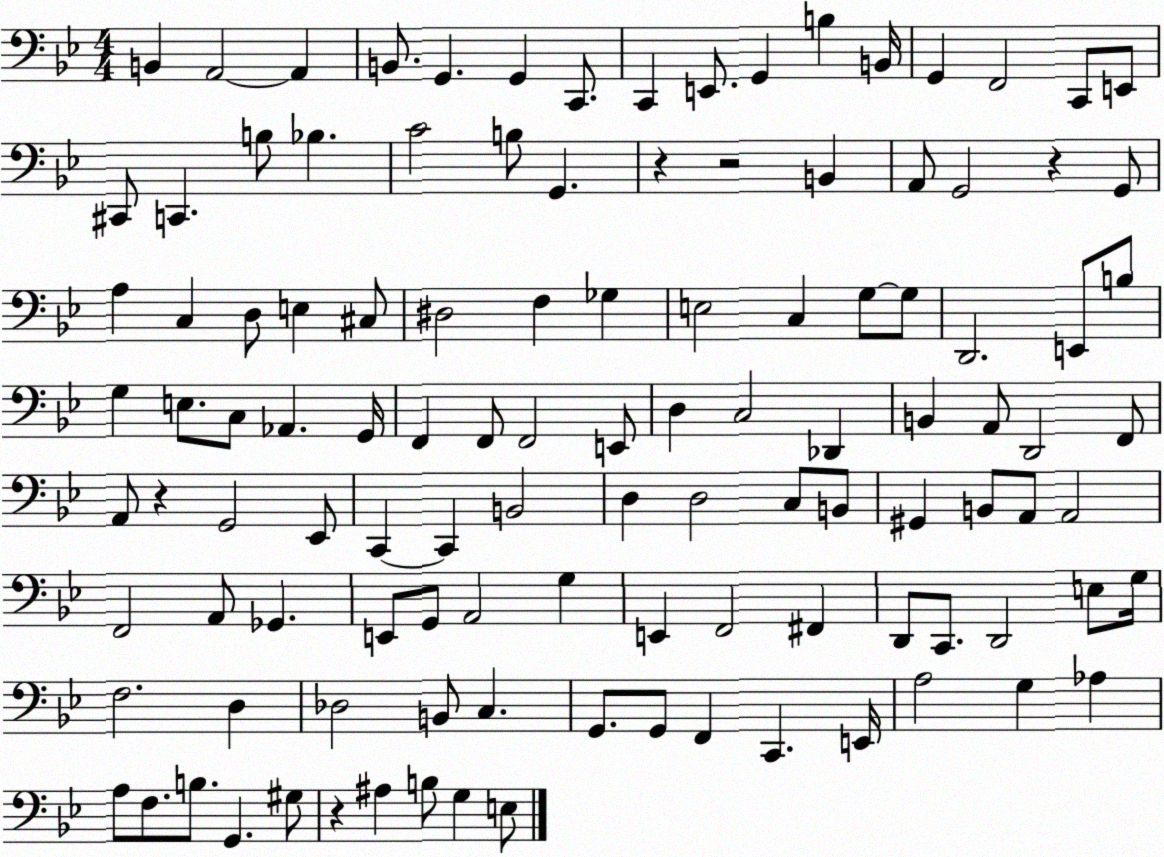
X:1
T:
M:4/4
L:1/8
K:Bb clef=bass
=B,,2 A,,4- A,,2 | =B,,3/2 G,,3 G,,2 C,,3/2 | C,,2 =E,,3/2 G,,2 =B,2 =B,,/2 | G,,2 F,,4 C,, =E,, |
^C,, =C,,3 =B, _B,3 | C4 =B, G,,3 | z2 z4 =B,,2 | A,, G,,4 z2 G,, |
A,2 C,2 D, =E,2 ^C, | ^D,4 F,2 _G,2 | =E,4 C,2 G,- G, | D,,6 =E,, =B, |
G,2 =E,3/2 C, _A,,3 G,,/2 | F,,2 F,, F,,4 =E,, | D,2 C,4 _D,,2 | =B,,2 A,, D,,4 F,, |
A,, z2 G,,4 E,, | C,,2- C,,2 =B,,4 | D,2 D,4 C, =B,, | ^G,,2 =B,, A,, A,,4 |
F,,4 A,, _G,,3 | =E,, G,, A,,4 G,2 | =E,,2 F,,4 ^F,,2 | D,, C,,3/2 D,,4 =E, G,/2 |
F,6 D,2 | _D,4 =B,, C,3 | G,,3/2 G,, F,,2 C,,3 =E,,/2 | A,4 G,2 _A,2 |
A, F,3/2 =B,3/2 G,,3 ^G, | z2 ^A,2 =B, G,2 =E, |]